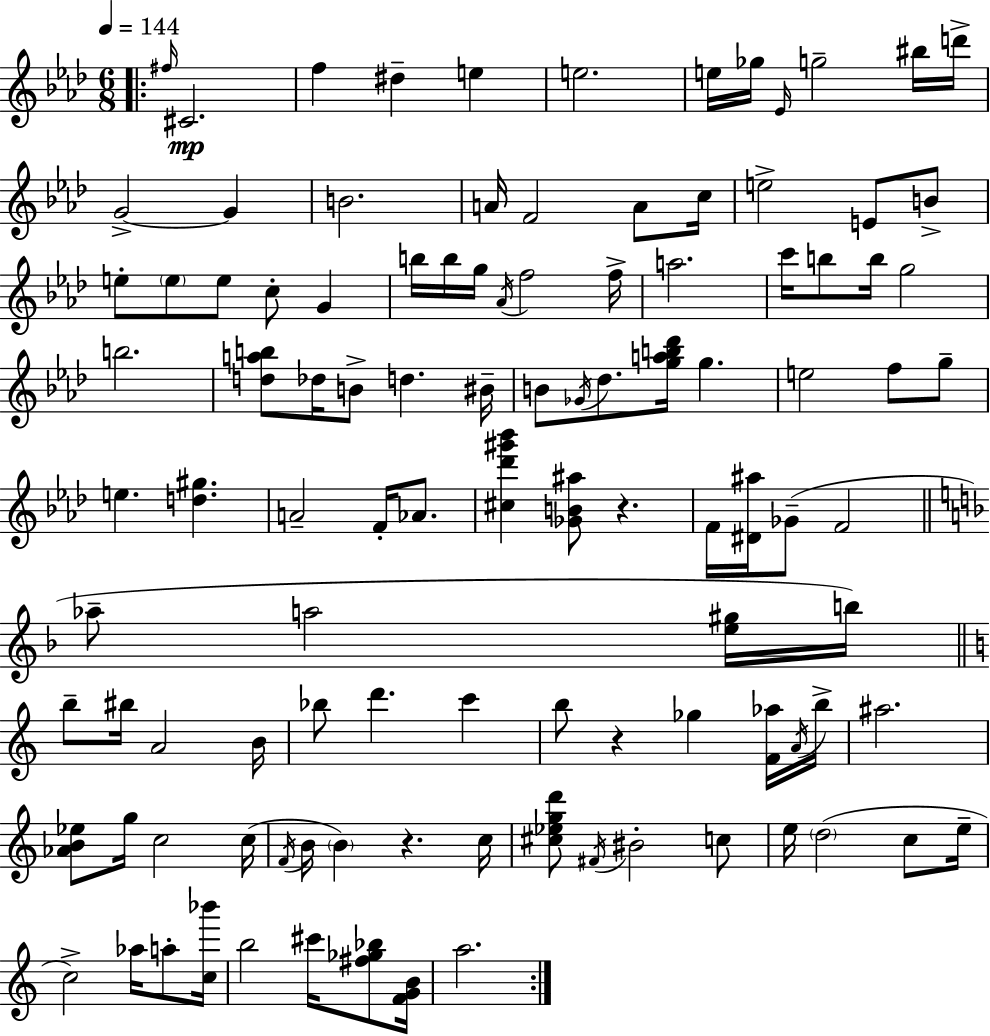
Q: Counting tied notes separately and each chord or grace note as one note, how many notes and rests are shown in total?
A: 108